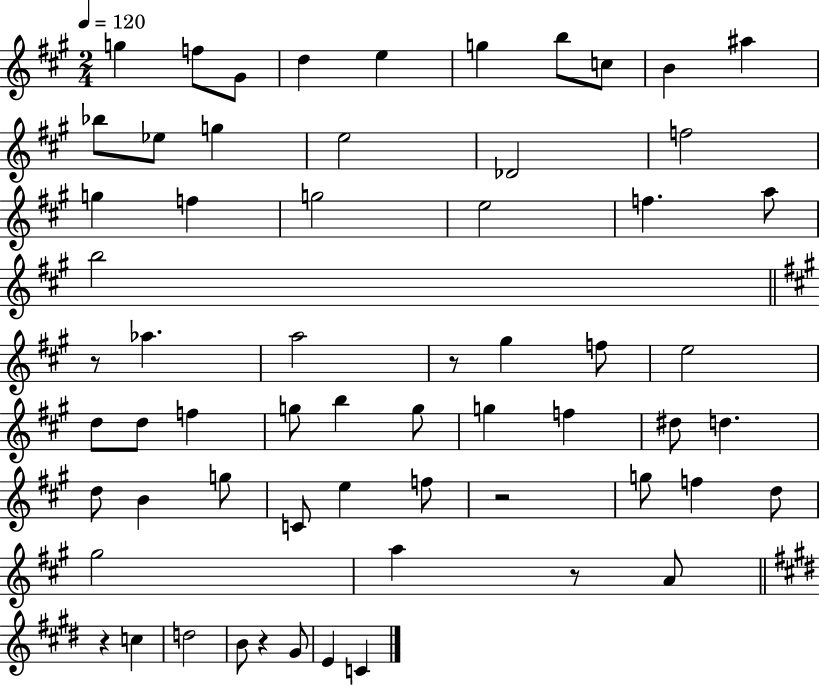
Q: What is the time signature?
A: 2/4